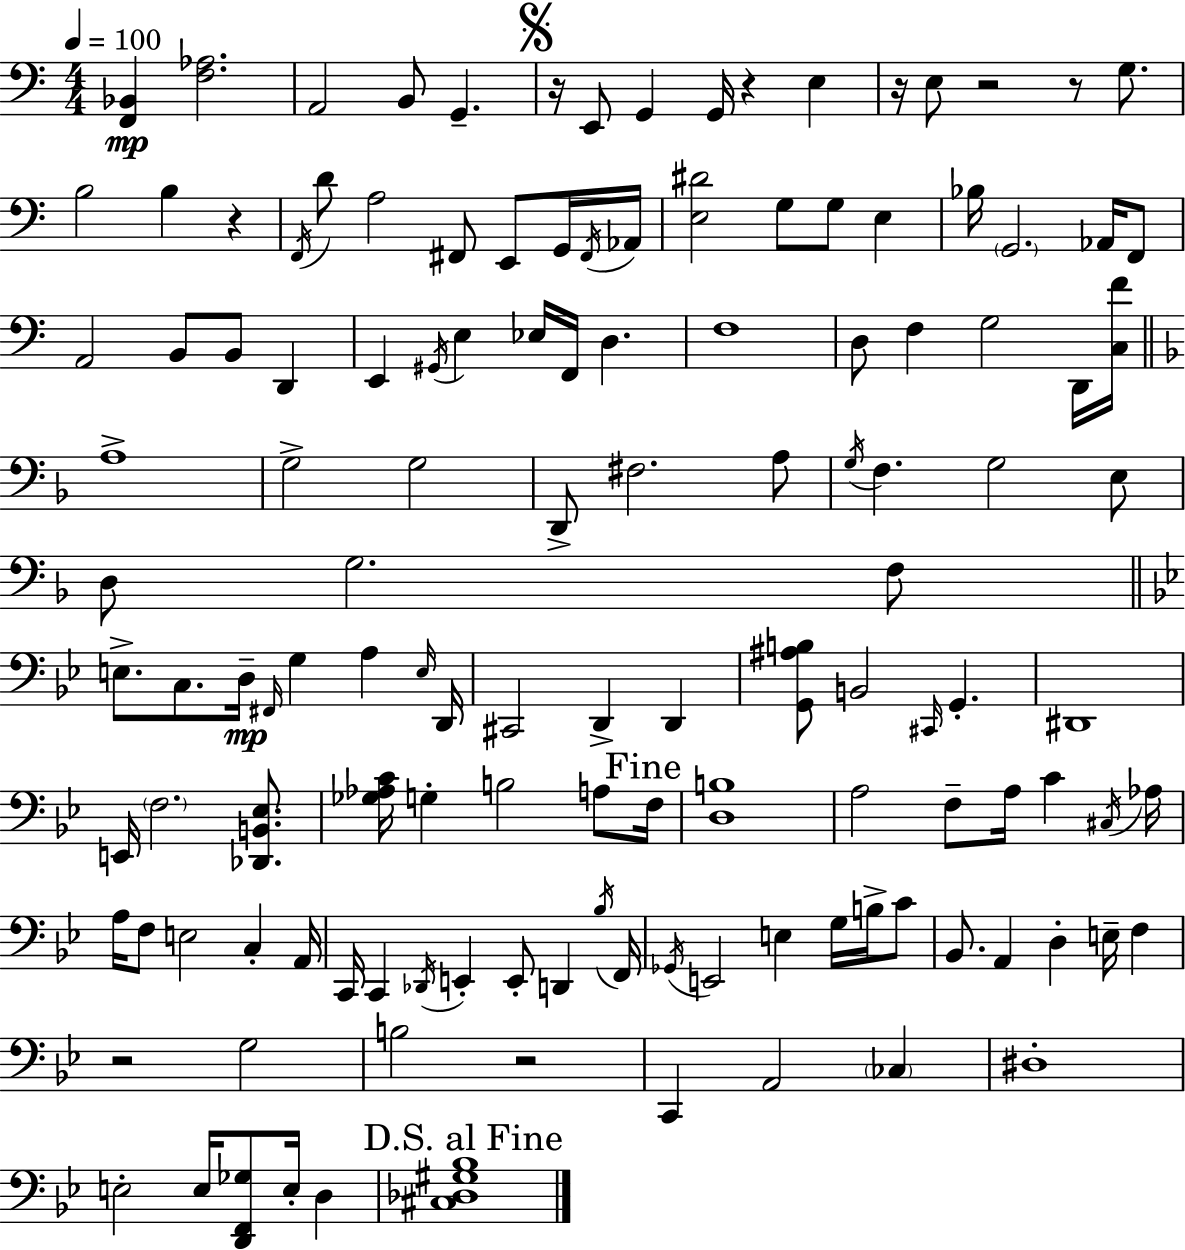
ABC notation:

X:1
T:
M:4/4
L:1/8
Q:1/4=100
K:Am clef=bass
!mp![F,,_B,,]2 [F,_A,]6 | A,,4 B,, !tenuto!G,,3 !segno!| z/2 E,, G,,2 G,,/2 z2 E,2 | z/2 E, z4 z G,3/2 |
B,4 B,2 z2 | {/F,,/2} D A,4 ^F,, E,, G,,/2 {/^F,,/2} _A,,/2 | [E,^D]4 G, G, E,2 | _B,/2 G,,6 _A,,/2 F,, |
A,,4 B,, B,, D,,2 | E,,2 {/^G,,/2} E,2 _E,/2 F,,/2 D,3 | F,8 | D, F,2 G,4 D,,/2 [C,F]/2 ||
K:Dm clef=bass
!accent!A,8 | !accent!G,4 G,4 | !accent!D,, ^F,6 A, | {/G,/2} F,3 G,4 E, |
D, G,6 F, ||
K:Gm clef=bass
!accent!=E,3/2 C,3/2 !mp!!tenuto!D,/2 {^F,,/2} G,2 A,2 {=E,/2} D,,/2 | ^C,,4 !accent!D,,2 D,,2 | [G,,^A,=B,] =B,,4 {^C,,/2} .G,,3 | ^D,,8 |
=E,,/2 F,6 [_D,,=B,,_E,]3/2 | [_G,_A,C]/2 .=G,2 =B,4 =A, F,/2 "^Fine"| [D,=B,]8 | A,4 !tenuto!F, A,/2 C2 {/^C,/2} _A,/2 |
A,/2 F, =E,4 .C,2 A,,/2 | C,,/2 C,,2 {/_D,,/2} .=E,,2 .=E,, =D,,2 {/B,/2} F,,/2 | {/_G,,/2} =E,,4 =E,2 =G,/2 !accent!=B,/2 C | B,,3/2 A,,2 .D,2 !tenuto!=E,/2 F,2 |
z4 G,4 | =B,4 z4 | C,,2 A,,4 _C,2 | .^D,8 |
.=E,4 =E,/2 [D,,F,,_G,] .=E,/2 D,2 | [^C,_D,^G,B,]8 "^D.S. al Fine"|]